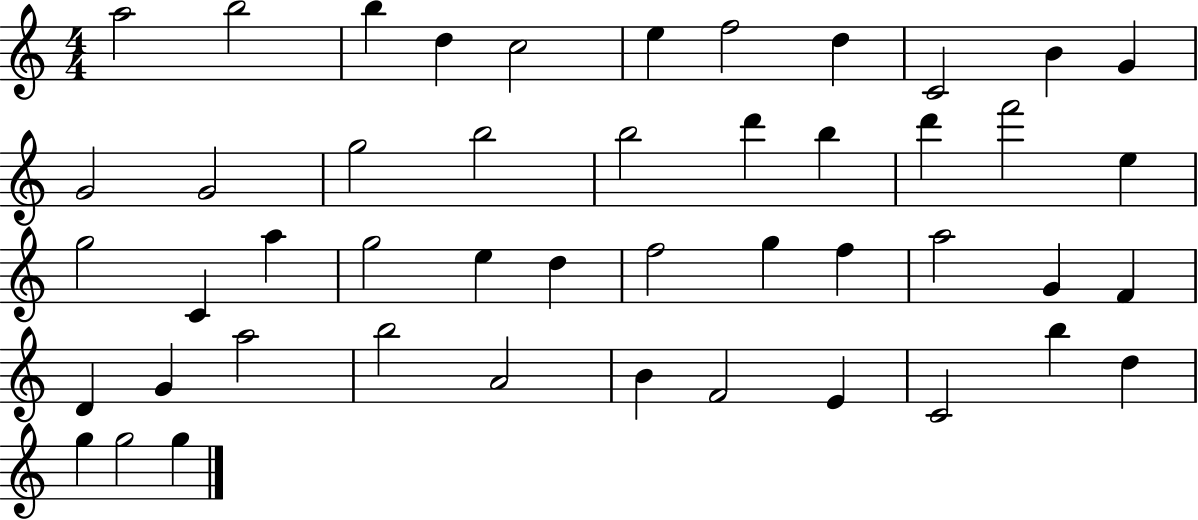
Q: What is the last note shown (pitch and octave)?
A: G5